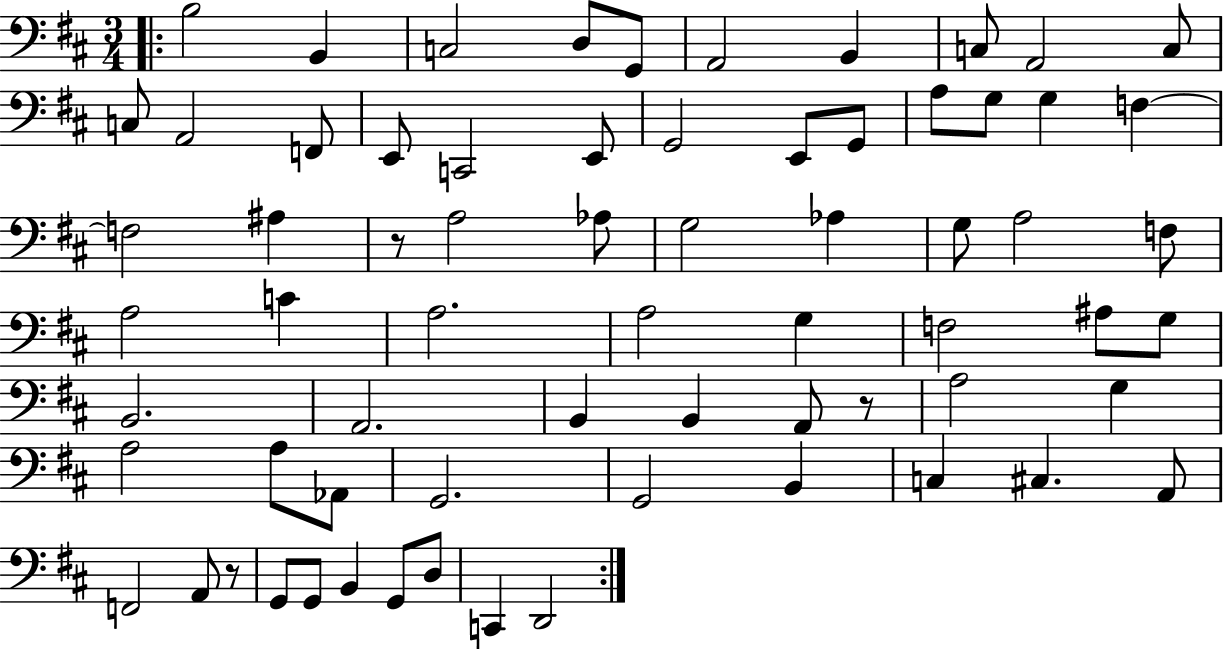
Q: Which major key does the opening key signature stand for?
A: D major